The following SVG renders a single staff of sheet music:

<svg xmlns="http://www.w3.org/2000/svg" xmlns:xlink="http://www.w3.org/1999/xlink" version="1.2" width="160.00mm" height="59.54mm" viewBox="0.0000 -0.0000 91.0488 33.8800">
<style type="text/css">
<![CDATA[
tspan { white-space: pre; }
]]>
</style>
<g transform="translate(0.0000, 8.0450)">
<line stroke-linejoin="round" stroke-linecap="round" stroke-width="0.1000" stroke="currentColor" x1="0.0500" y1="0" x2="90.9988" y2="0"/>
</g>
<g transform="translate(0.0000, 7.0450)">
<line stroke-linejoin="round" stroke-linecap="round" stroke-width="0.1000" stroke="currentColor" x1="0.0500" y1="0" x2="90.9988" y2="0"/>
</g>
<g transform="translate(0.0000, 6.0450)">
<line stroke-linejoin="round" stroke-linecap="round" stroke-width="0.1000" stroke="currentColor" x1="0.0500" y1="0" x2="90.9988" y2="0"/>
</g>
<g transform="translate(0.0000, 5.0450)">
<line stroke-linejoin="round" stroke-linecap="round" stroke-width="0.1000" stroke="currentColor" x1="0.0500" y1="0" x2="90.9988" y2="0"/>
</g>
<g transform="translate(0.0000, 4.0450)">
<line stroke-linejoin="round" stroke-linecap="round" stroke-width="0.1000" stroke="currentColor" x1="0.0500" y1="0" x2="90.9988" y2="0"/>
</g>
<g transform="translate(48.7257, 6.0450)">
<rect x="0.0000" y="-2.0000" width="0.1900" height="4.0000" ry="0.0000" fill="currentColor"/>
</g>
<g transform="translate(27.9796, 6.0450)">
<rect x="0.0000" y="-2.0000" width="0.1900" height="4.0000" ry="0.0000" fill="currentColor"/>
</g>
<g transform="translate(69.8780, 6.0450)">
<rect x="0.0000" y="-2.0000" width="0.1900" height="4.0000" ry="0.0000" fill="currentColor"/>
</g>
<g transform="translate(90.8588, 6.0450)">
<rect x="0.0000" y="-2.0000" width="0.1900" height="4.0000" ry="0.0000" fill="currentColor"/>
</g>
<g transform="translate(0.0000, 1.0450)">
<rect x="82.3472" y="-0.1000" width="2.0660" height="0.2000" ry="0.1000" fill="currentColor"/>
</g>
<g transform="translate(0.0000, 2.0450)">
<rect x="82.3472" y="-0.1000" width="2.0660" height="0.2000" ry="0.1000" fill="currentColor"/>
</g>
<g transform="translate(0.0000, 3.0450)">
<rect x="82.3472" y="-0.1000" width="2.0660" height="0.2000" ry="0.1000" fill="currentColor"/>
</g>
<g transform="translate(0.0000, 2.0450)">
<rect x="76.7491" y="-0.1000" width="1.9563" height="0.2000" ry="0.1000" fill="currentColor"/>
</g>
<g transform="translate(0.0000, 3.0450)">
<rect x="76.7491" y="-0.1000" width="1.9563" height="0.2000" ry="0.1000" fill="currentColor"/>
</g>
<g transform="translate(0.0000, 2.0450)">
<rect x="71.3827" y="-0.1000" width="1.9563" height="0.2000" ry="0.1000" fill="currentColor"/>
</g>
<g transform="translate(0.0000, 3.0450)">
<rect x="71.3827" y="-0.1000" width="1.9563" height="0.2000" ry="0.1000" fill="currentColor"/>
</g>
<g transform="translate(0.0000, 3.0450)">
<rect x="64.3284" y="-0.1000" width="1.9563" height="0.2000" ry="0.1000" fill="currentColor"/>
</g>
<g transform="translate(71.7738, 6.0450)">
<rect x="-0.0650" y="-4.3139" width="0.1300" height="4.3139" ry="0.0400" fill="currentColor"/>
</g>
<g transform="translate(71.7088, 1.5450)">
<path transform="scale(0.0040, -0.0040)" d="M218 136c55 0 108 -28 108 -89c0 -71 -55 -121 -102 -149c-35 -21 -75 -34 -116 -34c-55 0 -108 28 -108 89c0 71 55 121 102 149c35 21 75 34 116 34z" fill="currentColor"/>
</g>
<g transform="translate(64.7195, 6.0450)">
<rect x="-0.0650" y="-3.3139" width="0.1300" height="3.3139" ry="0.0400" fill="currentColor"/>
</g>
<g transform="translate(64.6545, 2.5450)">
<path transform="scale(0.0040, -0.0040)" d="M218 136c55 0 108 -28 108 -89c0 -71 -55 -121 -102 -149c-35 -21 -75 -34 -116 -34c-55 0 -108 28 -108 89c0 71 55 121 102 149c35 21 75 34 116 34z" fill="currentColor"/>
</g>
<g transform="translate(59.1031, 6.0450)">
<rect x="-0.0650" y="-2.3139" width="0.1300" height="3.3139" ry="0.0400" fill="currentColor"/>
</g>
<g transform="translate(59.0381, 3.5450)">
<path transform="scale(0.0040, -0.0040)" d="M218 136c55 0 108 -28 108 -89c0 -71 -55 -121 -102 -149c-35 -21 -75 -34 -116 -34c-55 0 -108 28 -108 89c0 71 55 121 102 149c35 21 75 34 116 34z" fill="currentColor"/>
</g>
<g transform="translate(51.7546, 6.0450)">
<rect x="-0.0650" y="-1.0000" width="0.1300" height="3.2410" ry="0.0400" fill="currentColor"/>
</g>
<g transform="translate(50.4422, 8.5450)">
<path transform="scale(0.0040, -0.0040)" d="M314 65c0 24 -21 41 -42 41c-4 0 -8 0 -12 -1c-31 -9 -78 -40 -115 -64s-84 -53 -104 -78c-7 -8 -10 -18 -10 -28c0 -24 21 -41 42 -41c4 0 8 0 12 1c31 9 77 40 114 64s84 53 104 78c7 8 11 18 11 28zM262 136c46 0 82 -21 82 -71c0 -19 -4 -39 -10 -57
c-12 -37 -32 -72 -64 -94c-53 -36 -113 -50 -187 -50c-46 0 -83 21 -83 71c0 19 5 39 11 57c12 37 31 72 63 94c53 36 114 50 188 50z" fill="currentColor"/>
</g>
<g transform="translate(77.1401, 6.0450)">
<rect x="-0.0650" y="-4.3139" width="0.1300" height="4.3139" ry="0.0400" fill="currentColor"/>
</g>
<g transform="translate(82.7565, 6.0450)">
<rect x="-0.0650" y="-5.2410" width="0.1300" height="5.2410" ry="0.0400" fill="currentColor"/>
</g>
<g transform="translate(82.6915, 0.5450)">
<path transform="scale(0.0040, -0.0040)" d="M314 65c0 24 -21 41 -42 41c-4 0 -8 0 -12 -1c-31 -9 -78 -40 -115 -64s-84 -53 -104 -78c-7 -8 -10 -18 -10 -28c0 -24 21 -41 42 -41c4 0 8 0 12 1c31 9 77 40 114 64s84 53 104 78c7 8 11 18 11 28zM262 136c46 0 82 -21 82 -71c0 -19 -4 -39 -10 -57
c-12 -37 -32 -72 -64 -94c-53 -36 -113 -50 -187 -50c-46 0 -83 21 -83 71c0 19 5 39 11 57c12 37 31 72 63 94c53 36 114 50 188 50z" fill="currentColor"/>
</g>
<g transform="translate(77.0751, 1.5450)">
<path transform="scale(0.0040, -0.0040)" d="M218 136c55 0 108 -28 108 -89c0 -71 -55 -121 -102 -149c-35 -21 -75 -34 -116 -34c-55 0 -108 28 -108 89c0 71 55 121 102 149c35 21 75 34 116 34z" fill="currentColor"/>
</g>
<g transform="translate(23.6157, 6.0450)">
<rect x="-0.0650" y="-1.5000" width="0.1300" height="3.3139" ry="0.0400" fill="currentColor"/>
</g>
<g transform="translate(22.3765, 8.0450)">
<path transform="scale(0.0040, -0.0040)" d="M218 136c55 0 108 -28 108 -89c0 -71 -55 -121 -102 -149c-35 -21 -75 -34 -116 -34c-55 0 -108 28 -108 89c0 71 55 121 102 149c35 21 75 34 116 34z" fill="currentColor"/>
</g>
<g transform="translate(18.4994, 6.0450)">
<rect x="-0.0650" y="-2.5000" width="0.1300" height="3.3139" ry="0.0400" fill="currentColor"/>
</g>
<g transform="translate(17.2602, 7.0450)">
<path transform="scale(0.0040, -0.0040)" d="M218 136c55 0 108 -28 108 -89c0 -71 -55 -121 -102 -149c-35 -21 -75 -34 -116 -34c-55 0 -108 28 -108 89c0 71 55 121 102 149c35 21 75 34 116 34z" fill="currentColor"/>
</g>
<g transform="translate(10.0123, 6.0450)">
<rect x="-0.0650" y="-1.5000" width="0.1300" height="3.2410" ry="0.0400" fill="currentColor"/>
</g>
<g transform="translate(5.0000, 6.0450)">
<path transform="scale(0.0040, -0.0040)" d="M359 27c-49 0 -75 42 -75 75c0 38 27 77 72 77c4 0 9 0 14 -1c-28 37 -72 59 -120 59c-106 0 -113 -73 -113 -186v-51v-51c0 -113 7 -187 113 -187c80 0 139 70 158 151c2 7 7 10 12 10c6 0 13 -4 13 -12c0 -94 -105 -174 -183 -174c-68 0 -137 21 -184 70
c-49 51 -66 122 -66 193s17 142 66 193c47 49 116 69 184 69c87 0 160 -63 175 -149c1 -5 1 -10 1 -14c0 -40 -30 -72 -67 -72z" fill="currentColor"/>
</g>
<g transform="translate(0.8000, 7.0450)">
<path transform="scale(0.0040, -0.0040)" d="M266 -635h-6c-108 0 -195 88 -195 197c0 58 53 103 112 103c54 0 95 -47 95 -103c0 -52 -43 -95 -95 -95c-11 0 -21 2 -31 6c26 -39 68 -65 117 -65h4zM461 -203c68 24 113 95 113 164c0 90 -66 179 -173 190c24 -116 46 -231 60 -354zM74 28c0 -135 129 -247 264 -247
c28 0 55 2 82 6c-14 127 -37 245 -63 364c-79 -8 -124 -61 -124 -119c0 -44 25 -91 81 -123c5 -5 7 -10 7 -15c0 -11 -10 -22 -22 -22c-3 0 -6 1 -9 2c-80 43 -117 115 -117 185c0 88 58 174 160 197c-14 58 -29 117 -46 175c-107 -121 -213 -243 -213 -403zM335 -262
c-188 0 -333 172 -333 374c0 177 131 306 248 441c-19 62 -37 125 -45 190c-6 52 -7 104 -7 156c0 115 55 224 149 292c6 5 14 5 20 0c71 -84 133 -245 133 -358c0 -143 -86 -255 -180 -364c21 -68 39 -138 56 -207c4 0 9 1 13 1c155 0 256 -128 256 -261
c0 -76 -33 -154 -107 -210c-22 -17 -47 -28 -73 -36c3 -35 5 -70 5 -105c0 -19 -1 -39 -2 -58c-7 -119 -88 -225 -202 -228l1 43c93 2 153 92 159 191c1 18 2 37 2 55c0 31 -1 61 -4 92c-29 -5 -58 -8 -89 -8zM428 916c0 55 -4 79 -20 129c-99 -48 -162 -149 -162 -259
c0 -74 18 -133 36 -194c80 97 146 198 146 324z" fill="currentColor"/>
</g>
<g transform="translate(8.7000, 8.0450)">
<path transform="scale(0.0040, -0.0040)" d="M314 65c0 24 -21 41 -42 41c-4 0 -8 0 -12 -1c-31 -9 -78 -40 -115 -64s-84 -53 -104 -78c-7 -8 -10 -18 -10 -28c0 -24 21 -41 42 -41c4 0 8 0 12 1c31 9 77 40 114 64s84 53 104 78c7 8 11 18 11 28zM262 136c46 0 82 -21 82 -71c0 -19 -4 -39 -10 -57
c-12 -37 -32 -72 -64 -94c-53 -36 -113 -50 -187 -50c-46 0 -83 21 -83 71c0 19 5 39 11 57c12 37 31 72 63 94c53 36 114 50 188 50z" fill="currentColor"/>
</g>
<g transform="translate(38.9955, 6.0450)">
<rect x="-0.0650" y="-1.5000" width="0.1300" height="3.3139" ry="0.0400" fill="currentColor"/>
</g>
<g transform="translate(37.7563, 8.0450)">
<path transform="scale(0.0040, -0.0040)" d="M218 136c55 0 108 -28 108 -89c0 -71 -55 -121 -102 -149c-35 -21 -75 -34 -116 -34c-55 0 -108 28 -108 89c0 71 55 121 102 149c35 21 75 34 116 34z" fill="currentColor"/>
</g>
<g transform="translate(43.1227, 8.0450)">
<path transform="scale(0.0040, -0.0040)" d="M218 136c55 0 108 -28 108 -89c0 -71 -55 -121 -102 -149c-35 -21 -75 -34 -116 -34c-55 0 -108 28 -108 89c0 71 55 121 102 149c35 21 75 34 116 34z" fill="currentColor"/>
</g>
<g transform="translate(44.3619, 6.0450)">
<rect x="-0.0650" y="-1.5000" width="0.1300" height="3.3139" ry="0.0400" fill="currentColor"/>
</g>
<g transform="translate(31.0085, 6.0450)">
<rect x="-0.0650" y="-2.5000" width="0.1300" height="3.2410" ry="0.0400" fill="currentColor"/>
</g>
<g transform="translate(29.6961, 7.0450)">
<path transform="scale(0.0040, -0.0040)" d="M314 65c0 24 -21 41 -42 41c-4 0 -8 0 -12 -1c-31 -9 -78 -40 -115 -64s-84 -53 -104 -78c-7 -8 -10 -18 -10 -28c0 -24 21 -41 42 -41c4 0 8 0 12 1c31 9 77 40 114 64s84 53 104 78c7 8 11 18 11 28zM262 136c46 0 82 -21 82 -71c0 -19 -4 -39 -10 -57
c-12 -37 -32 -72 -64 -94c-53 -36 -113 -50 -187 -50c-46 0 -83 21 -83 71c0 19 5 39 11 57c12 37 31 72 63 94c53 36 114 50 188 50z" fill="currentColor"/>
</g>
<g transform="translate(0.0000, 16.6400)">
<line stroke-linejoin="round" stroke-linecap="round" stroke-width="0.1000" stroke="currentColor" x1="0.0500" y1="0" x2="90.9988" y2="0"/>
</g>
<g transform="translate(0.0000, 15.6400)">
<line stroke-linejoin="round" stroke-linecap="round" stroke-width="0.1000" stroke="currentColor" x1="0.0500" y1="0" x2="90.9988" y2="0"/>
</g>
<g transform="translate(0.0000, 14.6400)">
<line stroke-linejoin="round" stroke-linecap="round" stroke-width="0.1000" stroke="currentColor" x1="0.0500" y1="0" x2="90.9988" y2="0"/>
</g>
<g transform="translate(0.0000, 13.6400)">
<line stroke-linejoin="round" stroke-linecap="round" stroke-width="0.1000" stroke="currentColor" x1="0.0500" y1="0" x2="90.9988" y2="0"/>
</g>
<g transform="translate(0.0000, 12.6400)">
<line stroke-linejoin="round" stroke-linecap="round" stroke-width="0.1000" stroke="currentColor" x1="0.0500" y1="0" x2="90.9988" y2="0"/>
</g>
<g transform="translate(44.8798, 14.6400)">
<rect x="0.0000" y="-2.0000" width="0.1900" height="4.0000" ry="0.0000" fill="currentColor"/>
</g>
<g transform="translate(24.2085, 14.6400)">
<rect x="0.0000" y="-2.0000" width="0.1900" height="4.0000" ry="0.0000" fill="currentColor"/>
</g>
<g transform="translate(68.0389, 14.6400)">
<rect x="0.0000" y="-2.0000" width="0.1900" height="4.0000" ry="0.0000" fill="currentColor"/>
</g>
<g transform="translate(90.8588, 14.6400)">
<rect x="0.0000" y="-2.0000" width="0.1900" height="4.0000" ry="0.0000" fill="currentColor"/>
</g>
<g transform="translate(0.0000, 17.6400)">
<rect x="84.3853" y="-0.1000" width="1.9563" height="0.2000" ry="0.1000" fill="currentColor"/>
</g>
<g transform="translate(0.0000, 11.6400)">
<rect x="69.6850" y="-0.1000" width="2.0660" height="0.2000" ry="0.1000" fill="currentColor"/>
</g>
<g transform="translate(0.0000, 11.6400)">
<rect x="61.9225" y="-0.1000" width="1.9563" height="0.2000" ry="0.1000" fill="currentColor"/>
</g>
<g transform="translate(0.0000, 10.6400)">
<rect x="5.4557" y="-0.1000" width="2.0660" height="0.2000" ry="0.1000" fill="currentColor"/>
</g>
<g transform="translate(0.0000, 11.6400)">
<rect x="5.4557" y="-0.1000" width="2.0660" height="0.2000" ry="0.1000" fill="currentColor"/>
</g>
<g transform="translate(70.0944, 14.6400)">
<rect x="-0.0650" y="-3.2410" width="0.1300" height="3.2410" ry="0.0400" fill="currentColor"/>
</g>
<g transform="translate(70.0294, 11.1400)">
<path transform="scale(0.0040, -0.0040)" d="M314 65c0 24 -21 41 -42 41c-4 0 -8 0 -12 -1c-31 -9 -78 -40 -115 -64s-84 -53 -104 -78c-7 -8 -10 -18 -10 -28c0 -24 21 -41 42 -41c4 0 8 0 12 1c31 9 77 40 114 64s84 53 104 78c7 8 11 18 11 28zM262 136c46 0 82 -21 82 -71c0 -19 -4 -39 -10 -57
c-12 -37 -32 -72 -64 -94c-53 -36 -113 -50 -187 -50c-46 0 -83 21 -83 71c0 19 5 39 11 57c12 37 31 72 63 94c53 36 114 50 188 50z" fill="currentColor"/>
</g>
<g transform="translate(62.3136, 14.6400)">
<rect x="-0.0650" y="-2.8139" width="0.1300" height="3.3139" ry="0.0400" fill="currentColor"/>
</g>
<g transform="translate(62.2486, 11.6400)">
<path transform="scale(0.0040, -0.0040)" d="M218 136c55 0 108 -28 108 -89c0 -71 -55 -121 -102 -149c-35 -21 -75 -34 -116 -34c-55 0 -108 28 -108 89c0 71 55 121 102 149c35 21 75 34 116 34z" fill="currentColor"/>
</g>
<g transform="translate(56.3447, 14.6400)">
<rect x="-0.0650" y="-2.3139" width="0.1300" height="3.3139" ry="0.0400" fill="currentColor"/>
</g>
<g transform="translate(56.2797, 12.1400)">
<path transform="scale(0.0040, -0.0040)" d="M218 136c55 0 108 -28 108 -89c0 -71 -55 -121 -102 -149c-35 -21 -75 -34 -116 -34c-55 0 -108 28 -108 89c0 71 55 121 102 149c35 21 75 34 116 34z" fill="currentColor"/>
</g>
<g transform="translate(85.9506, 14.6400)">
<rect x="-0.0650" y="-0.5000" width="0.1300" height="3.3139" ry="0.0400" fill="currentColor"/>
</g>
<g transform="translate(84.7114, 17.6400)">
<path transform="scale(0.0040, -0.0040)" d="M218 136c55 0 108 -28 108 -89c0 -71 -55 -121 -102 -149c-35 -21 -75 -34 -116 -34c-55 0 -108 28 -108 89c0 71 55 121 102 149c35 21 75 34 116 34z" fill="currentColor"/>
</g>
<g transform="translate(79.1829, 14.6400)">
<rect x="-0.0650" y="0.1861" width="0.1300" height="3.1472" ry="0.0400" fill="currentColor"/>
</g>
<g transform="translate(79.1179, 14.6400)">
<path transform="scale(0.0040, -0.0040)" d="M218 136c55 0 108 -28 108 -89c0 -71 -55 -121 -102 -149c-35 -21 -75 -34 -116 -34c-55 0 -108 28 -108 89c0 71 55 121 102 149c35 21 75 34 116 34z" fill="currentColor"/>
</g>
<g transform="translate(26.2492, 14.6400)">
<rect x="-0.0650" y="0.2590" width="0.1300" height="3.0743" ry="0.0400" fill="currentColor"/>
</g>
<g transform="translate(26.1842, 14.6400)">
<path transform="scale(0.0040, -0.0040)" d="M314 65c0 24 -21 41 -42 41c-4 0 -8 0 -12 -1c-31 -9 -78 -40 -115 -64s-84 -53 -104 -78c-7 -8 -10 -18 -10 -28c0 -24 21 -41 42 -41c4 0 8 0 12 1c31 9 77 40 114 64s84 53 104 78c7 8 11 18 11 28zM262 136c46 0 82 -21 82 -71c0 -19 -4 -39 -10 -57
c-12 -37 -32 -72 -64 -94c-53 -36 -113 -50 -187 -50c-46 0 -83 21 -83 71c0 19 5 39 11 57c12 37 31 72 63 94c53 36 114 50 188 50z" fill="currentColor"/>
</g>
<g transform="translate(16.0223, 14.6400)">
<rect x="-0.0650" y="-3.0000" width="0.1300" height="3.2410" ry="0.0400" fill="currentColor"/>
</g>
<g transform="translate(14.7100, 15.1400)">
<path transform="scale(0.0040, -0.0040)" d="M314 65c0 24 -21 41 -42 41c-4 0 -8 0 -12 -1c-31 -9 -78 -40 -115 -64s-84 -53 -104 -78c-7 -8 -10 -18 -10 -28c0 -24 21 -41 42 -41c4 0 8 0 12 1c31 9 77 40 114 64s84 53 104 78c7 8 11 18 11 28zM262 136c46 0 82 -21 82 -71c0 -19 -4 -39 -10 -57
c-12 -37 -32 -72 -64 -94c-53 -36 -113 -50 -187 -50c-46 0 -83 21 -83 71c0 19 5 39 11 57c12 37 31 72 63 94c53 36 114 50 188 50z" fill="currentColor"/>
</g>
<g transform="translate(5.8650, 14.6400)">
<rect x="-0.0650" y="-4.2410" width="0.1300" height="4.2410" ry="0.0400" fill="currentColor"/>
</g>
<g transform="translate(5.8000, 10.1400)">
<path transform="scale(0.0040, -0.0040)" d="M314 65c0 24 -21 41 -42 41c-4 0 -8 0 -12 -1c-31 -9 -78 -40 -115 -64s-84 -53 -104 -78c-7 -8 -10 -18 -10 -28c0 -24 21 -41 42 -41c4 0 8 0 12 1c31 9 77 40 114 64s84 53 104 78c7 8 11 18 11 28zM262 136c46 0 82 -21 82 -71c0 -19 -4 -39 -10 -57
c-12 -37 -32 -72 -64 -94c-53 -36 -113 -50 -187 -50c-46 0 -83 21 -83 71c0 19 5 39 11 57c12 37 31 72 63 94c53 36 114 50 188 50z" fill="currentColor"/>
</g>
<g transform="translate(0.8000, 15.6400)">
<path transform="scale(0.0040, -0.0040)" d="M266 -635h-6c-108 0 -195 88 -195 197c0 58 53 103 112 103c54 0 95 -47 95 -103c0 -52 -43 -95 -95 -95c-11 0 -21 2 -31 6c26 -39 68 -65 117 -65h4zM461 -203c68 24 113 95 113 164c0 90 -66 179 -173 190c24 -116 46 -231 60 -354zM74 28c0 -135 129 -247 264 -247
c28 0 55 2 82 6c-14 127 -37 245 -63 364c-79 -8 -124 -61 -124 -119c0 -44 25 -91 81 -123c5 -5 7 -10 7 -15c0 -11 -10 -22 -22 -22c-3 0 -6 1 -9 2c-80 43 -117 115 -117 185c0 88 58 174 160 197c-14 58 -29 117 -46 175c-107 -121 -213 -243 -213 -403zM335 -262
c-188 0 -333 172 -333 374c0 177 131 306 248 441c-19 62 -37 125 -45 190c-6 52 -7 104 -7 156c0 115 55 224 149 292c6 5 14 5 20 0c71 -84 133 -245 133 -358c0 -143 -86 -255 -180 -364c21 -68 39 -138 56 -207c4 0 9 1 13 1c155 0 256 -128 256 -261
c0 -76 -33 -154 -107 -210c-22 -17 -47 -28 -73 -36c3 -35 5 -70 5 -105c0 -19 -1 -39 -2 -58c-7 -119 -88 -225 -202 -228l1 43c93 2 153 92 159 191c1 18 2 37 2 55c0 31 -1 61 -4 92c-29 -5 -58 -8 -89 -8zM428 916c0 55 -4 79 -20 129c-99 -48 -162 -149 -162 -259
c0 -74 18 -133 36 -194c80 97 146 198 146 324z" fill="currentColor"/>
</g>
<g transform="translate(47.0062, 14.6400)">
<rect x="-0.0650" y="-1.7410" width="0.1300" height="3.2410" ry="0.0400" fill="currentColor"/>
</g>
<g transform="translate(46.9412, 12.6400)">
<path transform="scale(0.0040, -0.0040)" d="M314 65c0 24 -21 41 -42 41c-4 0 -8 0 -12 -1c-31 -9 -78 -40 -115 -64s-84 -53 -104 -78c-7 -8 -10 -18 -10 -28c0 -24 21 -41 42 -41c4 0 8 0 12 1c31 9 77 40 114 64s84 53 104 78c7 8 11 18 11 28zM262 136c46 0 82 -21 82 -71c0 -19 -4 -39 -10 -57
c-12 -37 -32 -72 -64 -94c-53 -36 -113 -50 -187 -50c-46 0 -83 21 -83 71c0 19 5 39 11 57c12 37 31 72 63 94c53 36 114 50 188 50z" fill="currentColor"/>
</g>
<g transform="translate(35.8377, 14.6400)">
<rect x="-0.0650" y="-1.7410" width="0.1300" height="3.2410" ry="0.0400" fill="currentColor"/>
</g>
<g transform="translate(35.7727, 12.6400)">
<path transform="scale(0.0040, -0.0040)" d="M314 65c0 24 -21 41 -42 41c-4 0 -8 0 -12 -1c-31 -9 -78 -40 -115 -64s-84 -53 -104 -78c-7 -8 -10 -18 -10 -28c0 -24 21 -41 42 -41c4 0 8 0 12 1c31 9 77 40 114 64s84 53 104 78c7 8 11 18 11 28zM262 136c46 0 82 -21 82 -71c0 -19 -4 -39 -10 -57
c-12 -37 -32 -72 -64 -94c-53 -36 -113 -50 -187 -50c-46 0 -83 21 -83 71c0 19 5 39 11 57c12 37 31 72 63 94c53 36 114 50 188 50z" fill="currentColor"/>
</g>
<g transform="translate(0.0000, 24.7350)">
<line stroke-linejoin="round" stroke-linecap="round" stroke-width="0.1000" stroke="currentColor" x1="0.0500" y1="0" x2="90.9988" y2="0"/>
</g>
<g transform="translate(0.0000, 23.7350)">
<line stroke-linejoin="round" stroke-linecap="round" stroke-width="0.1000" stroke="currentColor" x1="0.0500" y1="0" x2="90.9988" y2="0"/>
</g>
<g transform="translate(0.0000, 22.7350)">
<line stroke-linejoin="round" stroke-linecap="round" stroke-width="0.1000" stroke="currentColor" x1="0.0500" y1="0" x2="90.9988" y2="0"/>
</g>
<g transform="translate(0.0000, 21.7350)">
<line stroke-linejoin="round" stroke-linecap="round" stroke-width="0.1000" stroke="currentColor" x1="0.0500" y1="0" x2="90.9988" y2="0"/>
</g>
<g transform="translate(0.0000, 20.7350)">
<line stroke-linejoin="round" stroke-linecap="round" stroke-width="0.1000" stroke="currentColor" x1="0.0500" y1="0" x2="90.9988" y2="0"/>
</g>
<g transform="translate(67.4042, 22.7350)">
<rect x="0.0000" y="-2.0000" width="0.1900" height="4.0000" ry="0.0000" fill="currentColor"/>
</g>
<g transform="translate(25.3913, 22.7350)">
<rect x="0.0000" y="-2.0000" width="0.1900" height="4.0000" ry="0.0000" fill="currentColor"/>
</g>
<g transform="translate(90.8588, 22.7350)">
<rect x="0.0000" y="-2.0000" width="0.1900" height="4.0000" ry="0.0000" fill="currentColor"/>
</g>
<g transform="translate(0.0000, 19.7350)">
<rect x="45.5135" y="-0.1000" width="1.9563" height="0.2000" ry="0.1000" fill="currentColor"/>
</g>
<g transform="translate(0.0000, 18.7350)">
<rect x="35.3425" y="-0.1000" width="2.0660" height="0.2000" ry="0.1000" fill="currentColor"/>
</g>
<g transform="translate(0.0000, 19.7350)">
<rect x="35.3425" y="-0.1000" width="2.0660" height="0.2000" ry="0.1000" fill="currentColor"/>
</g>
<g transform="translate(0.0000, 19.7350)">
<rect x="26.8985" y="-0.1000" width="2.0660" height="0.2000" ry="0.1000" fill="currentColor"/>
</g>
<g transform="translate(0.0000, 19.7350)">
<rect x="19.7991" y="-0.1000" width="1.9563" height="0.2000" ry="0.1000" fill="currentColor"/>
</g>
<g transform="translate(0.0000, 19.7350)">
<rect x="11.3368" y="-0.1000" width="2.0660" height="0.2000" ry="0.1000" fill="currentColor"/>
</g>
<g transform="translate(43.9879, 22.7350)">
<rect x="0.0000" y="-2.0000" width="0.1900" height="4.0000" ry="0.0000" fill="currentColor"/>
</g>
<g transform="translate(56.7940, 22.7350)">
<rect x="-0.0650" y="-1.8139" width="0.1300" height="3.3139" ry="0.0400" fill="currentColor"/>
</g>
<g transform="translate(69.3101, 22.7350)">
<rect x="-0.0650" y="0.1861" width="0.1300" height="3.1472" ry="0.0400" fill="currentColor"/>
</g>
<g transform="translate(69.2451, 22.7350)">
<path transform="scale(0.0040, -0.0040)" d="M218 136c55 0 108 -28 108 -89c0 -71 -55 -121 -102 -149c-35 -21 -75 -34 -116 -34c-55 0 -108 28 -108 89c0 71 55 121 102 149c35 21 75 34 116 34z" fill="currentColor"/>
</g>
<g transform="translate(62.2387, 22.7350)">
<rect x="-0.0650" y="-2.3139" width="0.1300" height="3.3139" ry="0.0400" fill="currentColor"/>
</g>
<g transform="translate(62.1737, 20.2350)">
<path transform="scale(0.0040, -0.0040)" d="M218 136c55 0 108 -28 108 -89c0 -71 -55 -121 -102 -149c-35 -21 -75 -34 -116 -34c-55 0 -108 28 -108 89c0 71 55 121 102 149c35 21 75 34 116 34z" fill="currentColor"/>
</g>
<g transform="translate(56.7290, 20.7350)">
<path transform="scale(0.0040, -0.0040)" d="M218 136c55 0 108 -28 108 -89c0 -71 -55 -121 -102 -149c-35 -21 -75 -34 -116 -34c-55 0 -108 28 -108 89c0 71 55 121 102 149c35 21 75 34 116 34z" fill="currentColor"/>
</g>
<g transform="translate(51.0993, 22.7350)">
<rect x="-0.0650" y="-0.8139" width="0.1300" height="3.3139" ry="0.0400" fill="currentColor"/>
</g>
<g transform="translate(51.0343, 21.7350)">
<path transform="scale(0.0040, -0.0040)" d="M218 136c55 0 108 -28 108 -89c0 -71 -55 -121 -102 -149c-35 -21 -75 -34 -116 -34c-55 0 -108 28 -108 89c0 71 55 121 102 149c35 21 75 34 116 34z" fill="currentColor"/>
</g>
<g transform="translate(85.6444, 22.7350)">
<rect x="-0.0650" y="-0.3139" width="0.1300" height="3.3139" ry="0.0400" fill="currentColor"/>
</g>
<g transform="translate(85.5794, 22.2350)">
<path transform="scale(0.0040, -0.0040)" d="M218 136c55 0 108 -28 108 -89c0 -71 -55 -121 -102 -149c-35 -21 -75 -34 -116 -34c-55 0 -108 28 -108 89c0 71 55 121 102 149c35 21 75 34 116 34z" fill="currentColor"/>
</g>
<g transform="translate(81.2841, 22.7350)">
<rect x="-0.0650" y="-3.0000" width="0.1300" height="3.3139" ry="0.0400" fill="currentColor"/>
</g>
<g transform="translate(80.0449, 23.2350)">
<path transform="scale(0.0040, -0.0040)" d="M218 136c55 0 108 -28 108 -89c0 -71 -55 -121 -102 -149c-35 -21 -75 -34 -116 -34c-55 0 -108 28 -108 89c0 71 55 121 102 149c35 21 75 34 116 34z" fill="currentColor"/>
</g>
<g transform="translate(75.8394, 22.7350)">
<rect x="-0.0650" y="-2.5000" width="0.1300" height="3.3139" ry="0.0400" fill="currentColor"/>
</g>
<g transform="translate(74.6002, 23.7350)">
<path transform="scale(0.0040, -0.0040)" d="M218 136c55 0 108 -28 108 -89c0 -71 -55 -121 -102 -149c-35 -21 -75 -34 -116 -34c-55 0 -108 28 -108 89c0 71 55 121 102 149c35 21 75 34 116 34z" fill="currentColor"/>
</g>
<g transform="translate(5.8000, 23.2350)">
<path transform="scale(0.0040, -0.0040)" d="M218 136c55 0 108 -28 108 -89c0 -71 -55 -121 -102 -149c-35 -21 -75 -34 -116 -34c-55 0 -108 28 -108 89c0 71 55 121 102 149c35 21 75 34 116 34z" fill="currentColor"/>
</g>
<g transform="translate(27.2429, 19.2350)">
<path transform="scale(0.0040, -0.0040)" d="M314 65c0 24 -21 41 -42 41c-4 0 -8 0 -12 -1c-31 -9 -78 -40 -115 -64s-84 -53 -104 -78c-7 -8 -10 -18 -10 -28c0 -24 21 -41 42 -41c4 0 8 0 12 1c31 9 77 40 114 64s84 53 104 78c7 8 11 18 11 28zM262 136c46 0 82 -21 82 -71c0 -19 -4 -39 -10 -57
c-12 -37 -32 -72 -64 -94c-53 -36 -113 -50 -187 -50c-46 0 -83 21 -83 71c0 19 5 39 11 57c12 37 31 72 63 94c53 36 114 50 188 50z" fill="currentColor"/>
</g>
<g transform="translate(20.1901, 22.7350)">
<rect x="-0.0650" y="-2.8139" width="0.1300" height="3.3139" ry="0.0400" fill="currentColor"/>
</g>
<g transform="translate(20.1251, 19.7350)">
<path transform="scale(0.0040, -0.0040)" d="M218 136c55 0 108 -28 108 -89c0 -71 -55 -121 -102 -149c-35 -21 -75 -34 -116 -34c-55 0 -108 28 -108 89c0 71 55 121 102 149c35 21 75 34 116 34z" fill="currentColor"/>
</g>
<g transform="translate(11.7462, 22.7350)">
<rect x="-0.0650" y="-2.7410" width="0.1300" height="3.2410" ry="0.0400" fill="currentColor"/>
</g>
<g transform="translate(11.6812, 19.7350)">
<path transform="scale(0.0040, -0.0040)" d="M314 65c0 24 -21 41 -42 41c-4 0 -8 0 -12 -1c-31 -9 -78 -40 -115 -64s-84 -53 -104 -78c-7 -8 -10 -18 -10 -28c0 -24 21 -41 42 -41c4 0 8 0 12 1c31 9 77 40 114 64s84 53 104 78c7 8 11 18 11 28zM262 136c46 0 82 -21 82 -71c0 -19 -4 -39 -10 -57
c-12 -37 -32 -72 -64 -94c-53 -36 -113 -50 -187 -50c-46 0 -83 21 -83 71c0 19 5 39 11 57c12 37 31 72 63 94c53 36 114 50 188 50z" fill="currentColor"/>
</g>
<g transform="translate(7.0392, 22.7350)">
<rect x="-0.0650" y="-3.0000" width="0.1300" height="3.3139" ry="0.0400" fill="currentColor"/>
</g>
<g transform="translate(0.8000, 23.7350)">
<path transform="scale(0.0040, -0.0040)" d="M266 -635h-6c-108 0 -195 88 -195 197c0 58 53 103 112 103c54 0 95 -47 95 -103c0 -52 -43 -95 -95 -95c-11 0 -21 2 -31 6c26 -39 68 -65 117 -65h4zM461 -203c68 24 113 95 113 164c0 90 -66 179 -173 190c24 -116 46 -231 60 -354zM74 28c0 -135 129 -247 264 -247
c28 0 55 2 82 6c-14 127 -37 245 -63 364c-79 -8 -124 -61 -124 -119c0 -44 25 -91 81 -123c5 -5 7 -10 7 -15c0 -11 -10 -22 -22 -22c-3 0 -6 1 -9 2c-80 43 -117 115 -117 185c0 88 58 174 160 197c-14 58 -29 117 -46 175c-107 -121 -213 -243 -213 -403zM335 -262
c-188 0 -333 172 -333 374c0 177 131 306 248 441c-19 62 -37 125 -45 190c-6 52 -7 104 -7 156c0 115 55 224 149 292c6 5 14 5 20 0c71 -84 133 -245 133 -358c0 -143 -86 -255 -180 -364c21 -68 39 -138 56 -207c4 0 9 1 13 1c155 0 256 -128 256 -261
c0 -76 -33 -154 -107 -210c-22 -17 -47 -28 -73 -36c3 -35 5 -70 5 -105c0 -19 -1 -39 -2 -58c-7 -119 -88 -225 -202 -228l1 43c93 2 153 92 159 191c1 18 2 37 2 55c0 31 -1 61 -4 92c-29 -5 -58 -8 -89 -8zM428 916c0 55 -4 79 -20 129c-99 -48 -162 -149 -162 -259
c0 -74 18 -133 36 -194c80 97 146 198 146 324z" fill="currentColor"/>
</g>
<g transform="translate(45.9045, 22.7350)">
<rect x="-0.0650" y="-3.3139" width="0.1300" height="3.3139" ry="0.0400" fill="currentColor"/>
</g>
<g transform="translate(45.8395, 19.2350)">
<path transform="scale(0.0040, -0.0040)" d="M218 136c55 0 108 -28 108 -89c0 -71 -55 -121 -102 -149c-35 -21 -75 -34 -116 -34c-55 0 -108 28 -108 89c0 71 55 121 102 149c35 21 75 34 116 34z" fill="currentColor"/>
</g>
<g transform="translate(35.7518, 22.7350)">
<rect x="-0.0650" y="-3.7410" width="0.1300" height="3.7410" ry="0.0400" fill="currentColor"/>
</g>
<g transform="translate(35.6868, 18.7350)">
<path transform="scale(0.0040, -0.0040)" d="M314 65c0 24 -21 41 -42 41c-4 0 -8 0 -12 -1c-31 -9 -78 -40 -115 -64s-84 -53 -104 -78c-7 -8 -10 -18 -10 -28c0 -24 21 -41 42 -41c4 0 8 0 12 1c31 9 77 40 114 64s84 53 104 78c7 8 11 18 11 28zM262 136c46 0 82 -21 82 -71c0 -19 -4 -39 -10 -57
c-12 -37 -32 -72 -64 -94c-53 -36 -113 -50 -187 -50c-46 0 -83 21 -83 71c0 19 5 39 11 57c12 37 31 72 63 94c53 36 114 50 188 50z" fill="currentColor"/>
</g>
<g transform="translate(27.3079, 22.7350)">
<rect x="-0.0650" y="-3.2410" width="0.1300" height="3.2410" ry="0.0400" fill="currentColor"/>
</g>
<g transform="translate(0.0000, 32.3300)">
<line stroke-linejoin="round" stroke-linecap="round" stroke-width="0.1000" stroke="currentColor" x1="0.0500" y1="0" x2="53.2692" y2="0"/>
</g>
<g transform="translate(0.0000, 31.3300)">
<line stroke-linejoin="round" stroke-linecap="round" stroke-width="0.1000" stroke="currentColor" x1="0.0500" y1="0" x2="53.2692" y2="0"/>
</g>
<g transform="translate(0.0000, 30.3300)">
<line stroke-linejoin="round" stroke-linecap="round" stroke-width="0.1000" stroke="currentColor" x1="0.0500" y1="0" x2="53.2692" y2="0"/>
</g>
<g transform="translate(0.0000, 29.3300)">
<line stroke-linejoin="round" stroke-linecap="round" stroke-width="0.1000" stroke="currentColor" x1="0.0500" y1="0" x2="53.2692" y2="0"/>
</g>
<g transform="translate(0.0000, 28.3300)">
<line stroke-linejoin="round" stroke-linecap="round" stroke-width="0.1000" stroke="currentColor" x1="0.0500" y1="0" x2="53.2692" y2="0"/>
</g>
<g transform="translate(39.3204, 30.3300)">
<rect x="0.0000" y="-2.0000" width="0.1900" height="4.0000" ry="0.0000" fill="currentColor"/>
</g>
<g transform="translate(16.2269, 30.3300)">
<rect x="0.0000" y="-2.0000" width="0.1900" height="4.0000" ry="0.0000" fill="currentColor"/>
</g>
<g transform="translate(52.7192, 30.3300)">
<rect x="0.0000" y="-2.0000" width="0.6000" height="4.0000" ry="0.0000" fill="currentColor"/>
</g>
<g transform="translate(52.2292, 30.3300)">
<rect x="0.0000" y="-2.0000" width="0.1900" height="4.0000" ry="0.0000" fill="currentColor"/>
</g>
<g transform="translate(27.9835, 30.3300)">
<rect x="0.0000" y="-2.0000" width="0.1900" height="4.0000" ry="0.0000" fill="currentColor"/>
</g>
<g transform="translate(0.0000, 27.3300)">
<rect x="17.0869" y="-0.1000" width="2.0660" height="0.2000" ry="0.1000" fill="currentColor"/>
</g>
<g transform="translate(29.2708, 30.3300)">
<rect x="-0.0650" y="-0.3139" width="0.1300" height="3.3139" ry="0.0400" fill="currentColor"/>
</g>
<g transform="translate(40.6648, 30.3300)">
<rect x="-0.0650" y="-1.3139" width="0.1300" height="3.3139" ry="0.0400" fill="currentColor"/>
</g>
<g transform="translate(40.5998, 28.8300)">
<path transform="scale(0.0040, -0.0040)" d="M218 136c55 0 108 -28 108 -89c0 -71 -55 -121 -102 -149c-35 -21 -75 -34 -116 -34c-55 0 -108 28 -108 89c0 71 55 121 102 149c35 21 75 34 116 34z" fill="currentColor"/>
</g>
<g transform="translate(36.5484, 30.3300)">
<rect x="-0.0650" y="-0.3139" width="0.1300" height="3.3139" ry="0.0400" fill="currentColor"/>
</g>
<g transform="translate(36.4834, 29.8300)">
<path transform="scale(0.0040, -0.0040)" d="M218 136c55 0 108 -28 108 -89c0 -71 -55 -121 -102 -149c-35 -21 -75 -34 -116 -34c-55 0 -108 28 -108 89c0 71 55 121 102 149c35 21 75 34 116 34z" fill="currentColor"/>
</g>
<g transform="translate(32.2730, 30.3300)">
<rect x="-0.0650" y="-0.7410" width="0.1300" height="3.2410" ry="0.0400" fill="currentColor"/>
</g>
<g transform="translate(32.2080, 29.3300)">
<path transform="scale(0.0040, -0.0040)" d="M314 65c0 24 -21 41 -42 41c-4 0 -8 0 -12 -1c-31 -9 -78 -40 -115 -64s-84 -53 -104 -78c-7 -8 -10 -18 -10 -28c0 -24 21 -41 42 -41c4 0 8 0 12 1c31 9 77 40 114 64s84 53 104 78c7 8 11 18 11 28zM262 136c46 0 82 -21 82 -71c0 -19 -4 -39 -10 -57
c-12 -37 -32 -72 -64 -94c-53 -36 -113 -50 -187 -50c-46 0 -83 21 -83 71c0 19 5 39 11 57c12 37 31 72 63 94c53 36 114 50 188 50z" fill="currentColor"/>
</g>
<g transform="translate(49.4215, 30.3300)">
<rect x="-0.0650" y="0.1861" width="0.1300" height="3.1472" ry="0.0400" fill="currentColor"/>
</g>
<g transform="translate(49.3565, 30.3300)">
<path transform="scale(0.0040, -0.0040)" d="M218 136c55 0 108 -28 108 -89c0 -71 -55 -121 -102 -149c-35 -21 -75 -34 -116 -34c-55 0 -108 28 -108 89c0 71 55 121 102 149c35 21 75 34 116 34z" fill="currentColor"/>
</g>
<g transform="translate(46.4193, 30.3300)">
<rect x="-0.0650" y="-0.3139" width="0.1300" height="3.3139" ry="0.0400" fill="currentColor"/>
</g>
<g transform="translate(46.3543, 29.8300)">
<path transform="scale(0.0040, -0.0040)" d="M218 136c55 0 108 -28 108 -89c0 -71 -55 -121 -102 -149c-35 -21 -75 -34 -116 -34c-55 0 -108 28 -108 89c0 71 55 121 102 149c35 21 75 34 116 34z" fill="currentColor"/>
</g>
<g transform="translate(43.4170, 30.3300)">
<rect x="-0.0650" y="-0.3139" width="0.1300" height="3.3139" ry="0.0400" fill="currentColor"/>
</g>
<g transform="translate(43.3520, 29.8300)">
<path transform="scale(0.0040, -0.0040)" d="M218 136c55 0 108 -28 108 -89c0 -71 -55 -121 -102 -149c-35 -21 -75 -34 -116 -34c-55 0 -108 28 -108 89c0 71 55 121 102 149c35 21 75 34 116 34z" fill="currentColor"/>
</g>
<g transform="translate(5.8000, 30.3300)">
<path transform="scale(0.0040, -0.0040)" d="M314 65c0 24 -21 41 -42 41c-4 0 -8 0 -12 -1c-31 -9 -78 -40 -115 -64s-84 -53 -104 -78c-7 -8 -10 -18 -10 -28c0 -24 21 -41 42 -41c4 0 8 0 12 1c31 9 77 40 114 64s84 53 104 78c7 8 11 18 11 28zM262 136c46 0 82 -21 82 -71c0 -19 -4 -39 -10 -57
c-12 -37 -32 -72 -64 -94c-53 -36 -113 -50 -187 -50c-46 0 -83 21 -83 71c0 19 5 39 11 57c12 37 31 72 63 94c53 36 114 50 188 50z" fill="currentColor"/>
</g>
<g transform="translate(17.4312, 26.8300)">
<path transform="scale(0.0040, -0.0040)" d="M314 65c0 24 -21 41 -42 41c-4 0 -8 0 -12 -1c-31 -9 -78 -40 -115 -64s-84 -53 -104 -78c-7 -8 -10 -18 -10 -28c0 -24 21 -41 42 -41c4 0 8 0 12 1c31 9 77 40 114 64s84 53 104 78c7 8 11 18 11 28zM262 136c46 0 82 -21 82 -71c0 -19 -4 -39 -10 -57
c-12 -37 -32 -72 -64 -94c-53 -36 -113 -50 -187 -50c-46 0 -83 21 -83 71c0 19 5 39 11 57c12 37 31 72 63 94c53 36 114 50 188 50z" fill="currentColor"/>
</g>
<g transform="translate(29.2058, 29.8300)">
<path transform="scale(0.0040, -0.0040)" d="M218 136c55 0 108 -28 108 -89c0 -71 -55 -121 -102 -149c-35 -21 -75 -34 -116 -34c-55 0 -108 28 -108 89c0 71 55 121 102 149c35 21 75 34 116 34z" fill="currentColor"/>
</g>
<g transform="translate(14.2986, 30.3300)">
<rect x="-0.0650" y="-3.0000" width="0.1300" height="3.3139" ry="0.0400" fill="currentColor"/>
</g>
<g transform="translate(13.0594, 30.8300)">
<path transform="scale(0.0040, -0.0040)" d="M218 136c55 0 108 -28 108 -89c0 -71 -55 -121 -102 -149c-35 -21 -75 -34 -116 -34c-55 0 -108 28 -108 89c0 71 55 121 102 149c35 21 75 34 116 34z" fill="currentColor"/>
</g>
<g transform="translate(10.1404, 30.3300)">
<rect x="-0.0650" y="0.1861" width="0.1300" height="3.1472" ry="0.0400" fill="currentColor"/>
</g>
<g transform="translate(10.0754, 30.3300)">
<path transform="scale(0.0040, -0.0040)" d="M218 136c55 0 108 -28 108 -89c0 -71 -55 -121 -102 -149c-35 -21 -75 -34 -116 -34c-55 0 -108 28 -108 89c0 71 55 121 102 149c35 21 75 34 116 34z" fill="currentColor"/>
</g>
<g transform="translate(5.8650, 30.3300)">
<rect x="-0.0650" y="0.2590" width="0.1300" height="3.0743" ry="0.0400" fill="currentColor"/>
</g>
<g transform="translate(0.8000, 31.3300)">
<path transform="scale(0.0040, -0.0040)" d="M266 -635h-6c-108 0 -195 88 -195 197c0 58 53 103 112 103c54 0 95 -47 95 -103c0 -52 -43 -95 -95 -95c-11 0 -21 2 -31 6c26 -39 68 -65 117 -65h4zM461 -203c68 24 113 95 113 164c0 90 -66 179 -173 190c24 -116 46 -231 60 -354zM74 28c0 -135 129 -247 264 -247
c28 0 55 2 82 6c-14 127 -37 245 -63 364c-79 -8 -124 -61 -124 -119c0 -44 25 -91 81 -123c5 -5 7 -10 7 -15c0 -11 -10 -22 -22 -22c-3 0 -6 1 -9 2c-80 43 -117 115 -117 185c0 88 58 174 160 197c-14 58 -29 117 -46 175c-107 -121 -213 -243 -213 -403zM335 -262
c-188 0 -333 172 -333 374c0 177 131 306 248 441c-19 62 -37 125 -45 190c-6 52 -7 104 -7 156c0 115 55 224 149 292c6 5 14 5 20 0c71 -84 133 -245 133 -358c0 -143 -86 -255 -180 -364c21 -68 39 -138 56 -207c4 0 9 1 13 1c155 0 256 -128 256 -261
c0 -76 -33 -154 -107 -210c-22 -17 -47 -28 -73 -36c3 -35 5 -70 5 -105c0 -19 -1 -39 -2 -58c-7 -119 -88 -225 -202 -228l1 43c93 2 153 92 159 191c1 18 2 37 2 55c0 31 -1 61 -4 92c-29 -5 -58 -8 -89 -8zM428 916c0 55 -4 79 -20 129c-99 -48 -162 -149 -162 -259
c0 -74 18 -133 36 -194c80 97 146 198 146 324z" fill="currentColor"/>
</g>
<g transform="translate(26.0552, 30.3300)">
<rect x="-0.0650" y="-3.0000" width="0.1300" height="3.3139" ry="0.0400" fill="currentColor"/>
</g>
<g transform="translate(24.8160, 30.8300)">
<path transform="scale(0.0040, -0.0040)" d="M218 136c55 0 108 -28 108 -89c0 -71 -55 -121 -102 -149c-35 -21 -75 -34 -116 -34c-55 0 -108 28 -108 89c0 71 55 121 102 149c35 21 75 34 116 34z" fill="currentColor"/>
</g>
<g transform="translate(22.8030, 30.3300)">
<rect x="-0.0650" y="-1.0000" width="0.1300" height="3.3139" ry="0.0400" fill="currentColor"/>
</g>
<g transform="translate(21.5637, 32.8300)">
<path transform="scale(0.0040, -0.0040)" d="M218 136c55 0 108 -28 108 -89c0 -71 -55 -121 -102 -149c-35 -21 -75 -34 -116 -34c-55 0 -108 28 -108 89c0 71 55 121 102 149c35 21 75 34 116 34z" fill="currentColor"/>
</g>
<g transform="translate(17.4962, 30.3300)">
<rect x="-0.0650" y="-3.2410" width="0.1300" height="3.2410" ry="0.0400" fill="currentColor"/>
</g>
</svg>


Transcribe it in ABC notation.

X:1
T:
M:C
L:1/8
K:C
E4 G2 E2 | G4 E2 E2 | D4 g2 b2 | d'2 d'2 f'4 |
d'4 A4 | B4 f4 | f4 g2 a2 | b4 B2 C2 |
A2 a4 a2 | b4 c'4 | b2 d2 f2 g2 | B2 G2 A2 c2 |
B4 B2 A2 | b4 D2 A2 | c2 d4 c2 | e2 c2 c2 B2 |]